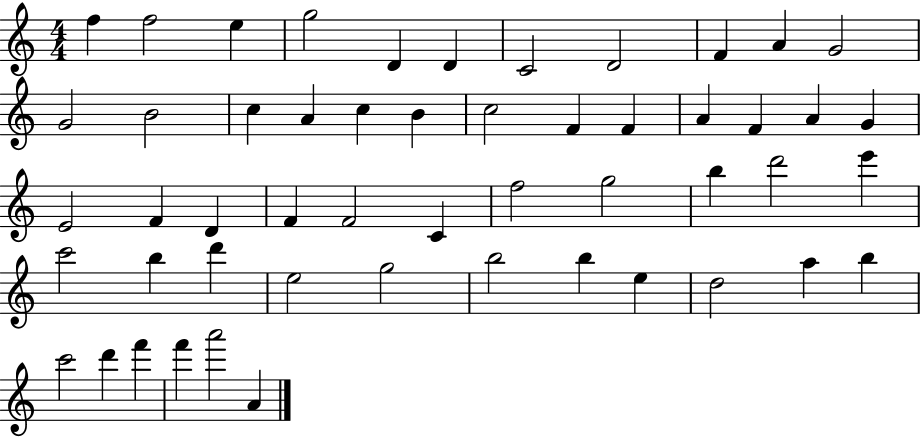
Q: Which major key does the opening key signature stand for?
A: C major